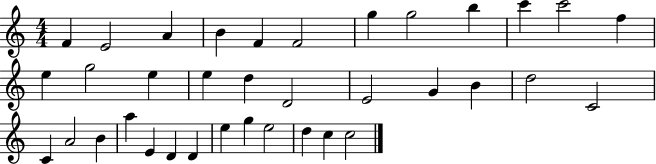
X:1
T:
M:4/4
L:1/8
K:C
F2 E4 A2 | B2 F2 F4 | g2 g4 b2 | c'2 c'4 f2 |
e2 g4 e2 | e2 d2 D4 | E4 G2 B2 | d4 C4 |
C2 A4 B2 | a2 E2 D2 D2 | e2 g2 e4 | d2 c2 c4 |]